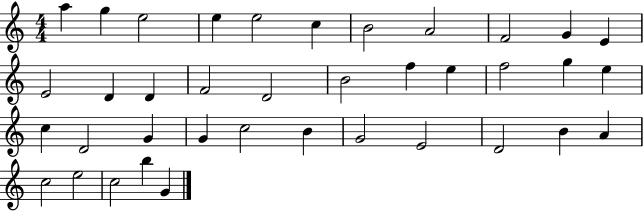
{
  \clef treble
  \numericTimeSignature
  \time 4/4
  \key c \major
  a''4 g''4 e''2 | e''4 e''2 c''4 | b'2 a'2 | f'2 g'4 e'4 | \break e'2 d'4 d'4 | f'2 d'2 | b'2 f''4 e''4 | f''2 g''4 e''4 | \break c''4 d'2 g'4 | g'4 c''2 b'4 | g'2 e'2 | d'2 b'4 a'4 | \break c''2 e''2 | c''2 b''4 g'4 | \bar "|."
}